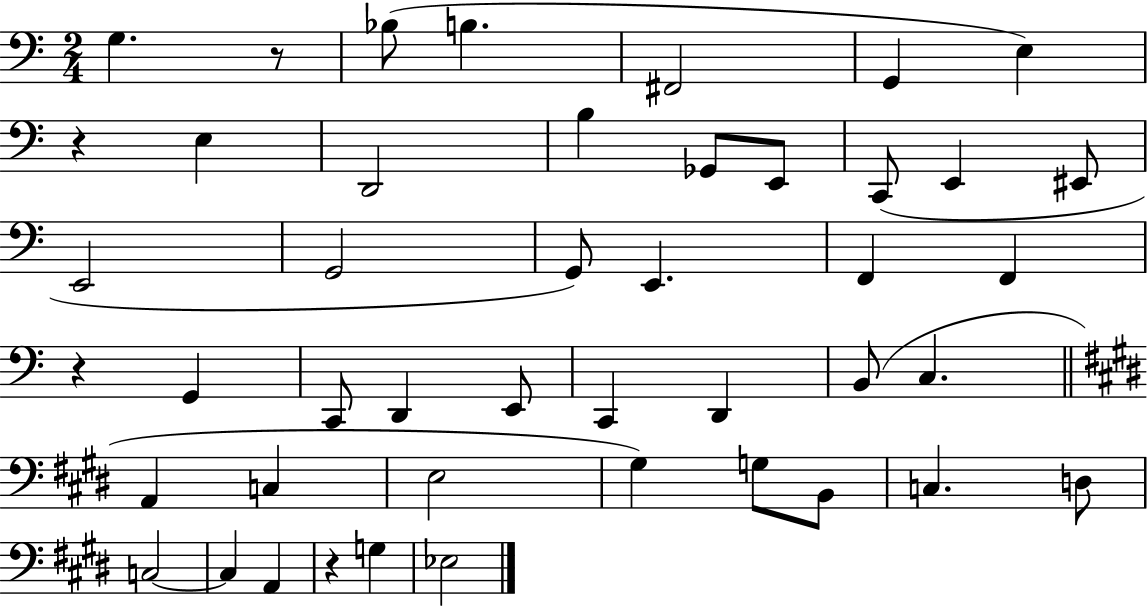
X:1
T:
M:2/4
L:1/8
K:C clef=bass
G,3 z | (_B, =B,3 | ^F,,4 | G,,2 E,2) |
z2 E,2 | D,,4 | B,2 _G,, E,, | (C,, E,,2 ^E,, |
E,,4 | G,,4 | G,,) E,,3 | F,,2 F,,2 |
z2 G,,2 | C,, D,,2 E,, | C,,2 D,,2 | (B,, C,3 ||
K:E clef=bass
A,,2 =C,2 | E,4 | G,2) =G, B,, | =C,3 =D, |
=C,4- | =C,2 A,,2 | z2 =G,2 | _E,4 |]